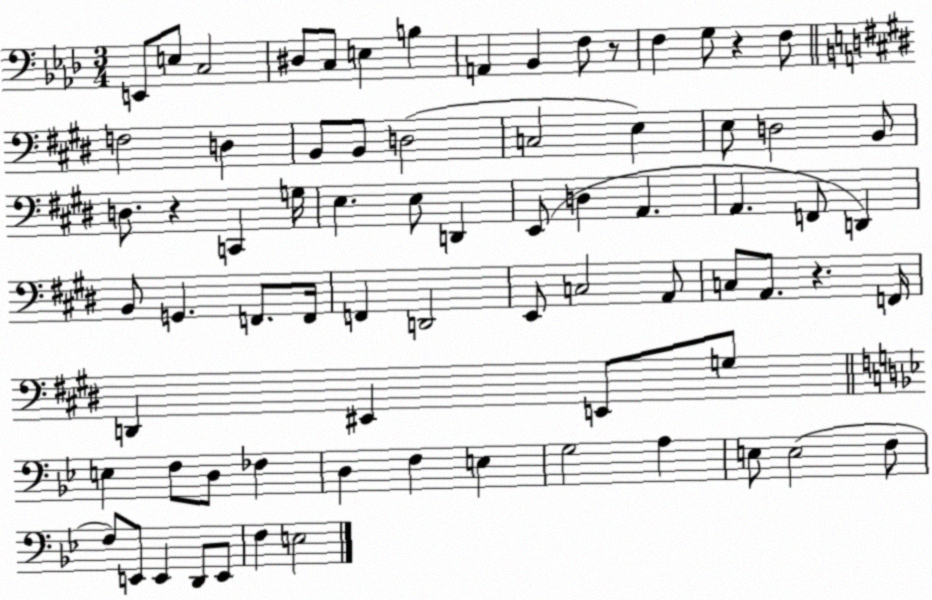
X:1
T:
M:3/4
L:1/8
K:Ab clef=bass
=E,, =E, C,4 | ^D, C, =E,2 =B,2 | =A,,2 B,,2 F, z | F,2 G, z2 F, ||
K:E clef=bass
=F,4 =D,2 | B,, B,, (=D,4 | =C,4 E,2) | E, =D,4 B,, |
=D,3/2 z2 =C,,2 =G,/2 | E,3 E, =D,,2 | (E,, =D,2 A,,3 | A,,3 =F,, =D,,2) |
B,, =G,,3 =F,,3/2 =F,,/2 | =F,,2 =D,,4 | E,, =C,4 A,, | =C, A,,3/2 z3 =F,,/2 |
=D,,2 ^E,,2 =E,, =G, ||
K:Bb clef=bass
=E,2 F, D, _F,2 | D,2 F,2 =E,2 | G,4 A,2 | =E, (=E,4 F, |
F,) =E,, =E,,2 D,, =E,, | F,2 =E,4 |]